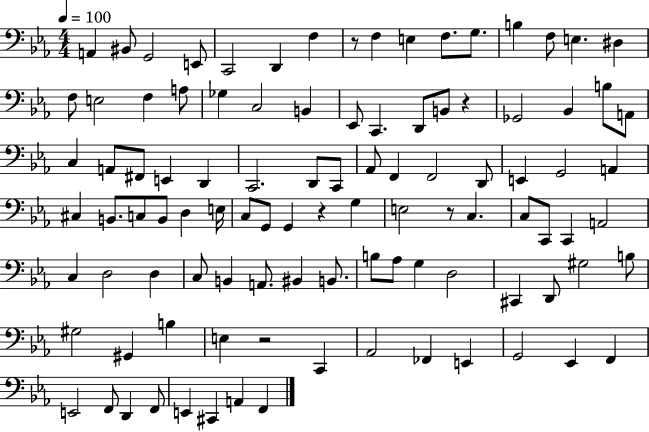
{
  \clef bass
  \numericTimeSignature
  \time 4/4
  \key ees \major
  \tempo 4 = 100
  a,4 bis,8 g,2 e,8 | c,2 d,4 f4 | r8 f4 e4 f8. g8. | b4 f8 e4. dis4 | \break f8 e2 f4 a8 | ges4 c2 b,4 | ees,8 c,4. d,8 b,8 r4 | ges,2 bes,4 b8 a,8 | \break c4 a,8 fis,8 e,4 d,4 | c,2. d,8 c,8 | aes,8 f,4 f,2 d,8 | e,4 g,2 a,4 | \break cis4 b,8. c8 b,8 d4 e16 | c8 g,8 g,4 r4 g4 | e2 r8 c4. | c8 c,8 c,4 a,2 | \break c4 d2 d4 | c8 b,4 a,8. bis,4 b,8. | b8 aes8 g4 d2 | cis,4 d,8 gis2 b8 | \break gis2 gis,4 b4 | e4 r2 c,4 | aes,2 fes,4 e,4 | g,2 ees,4 f,4 | \break e,2 f,8 d,4 f,8 | e,4 cis,4 a,4 f,4 | \bar "|."
}